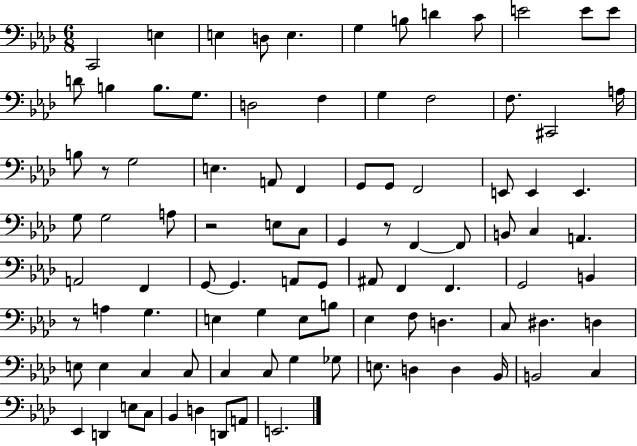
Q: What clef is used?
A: bass